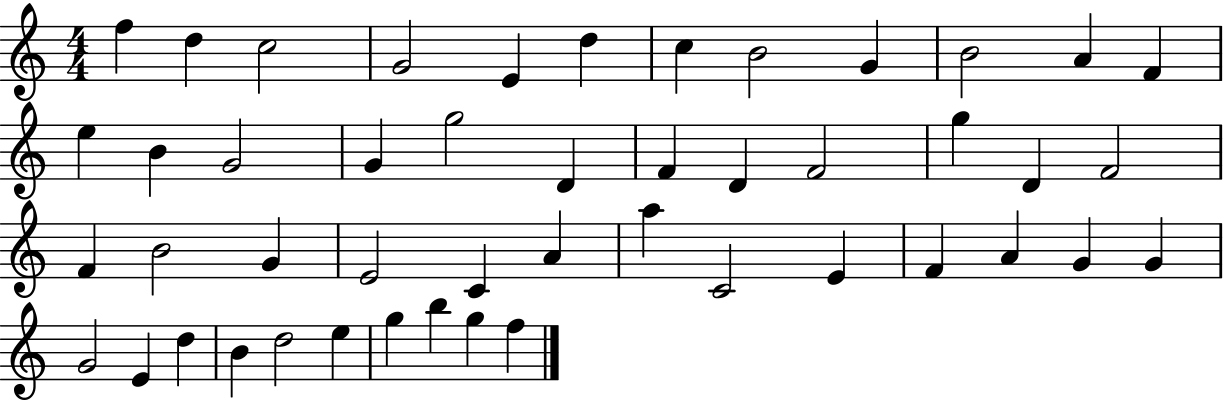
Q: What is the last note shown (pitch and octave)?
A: F5